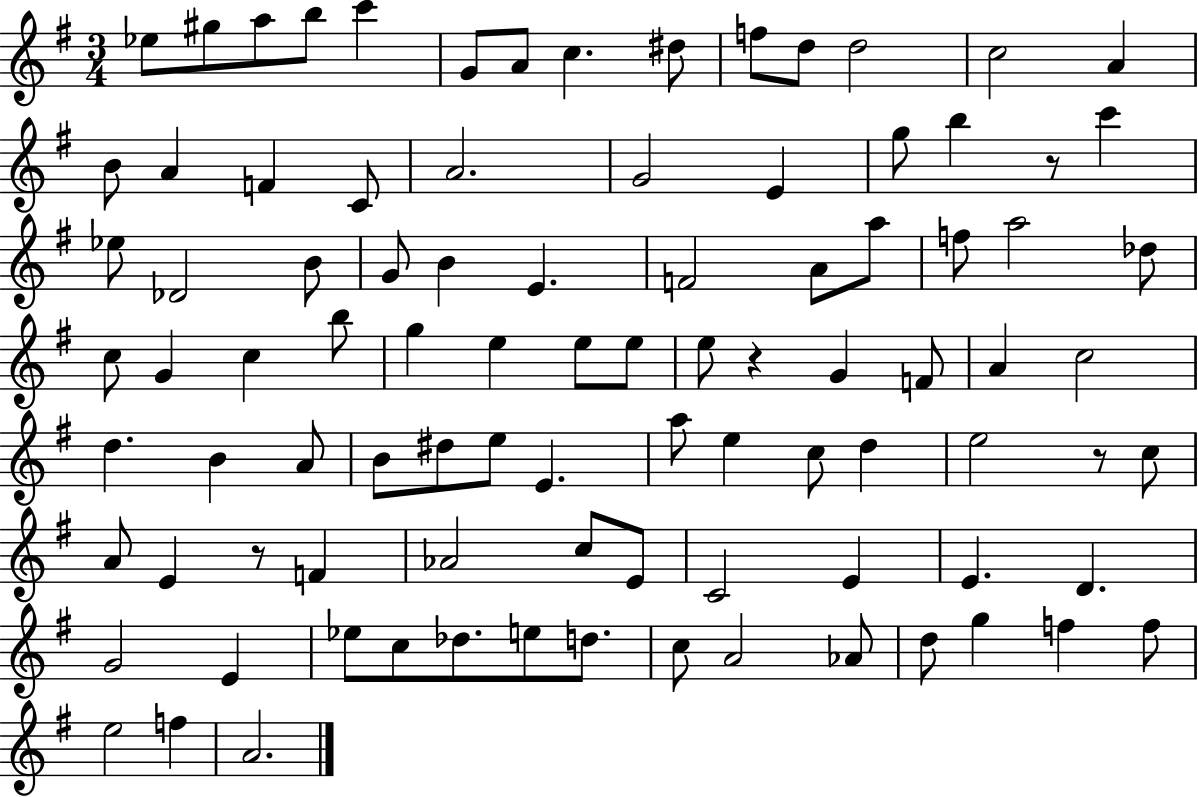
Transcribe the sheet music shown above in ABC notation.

X:1
T:
M:3/4
L:1/8
K:G
_e ^g a b c'2 | G A c3 ^d | =f d d4 | c4 A2 |
B A2 =F2 C | A6 | G4 E2 | g b2 z c'2 |
_e _D4 B | G B2 E3 | =F4 A a | =f a4 _d |
c G2 c2 b | g2 e2 e e | e z2 G2 =F | A2 c4 |
d3 B2 A | B ^d e E3 | a e2 c d2 | e4 z c |
A E2 z =F2 | _A4 c E | C4 E2 | E3 D3 |
G4 E2 | _e c _d3/2 =e =d3/2 | c A4 _A | d g2 =f2 =f |
e4 =f2 | A6 |]